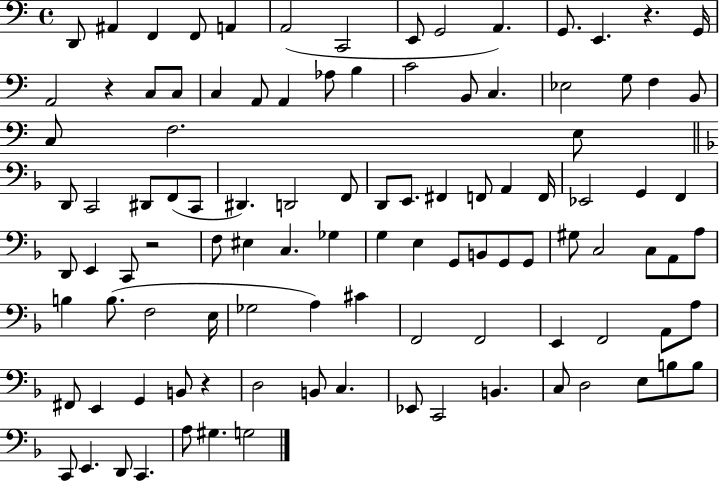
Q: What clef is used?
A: bass